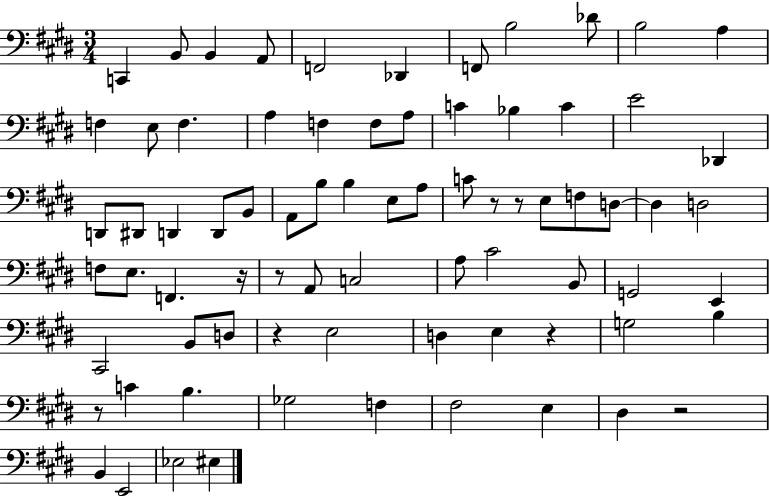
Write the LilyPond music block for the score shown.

{
  \clef bass
  \numericTimeSignature
  \time 3/4
  \key e \major
  c,4 b,8 b,4 a,8 | f,2 des,4 | f,8 b2 des'8 | b2 a4 | \break f4 e8 f4. | a4 f4 f8 a8 | c'4 bes4 c'4 | e'2 des,4 | \break d,8 dis,8 d,4 d,8 b,8 | a,8 b8 b4 e8 a8 | c'8 r8 r8 e8 f8 d8~ | d4 d2 | \break f8 e8. f,4. r16 | r8 a,8 c2 | a8 cis'2 b,8 | g,2 e,4 | \break cis,2 b,8 d8 | r4 e2 | d4 e4 r4 | g2 b4 | \break r8 c'4 b4. | ges2 f4 | fis2 e4 | dis4 r2 | \break b,4 e,2 | ees2 eis4 | \bar "|."
}